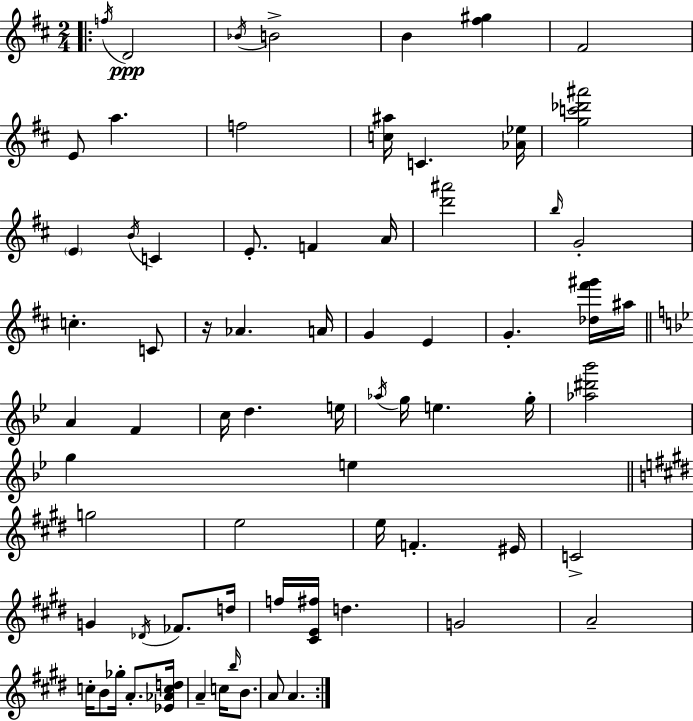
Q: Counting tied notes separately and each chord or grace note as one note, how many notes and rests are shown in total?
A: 71